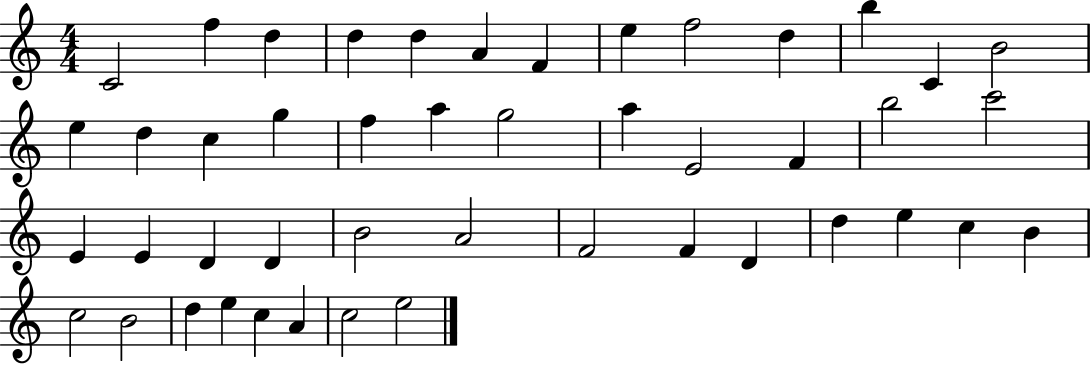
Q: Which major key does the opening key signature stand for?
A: C major